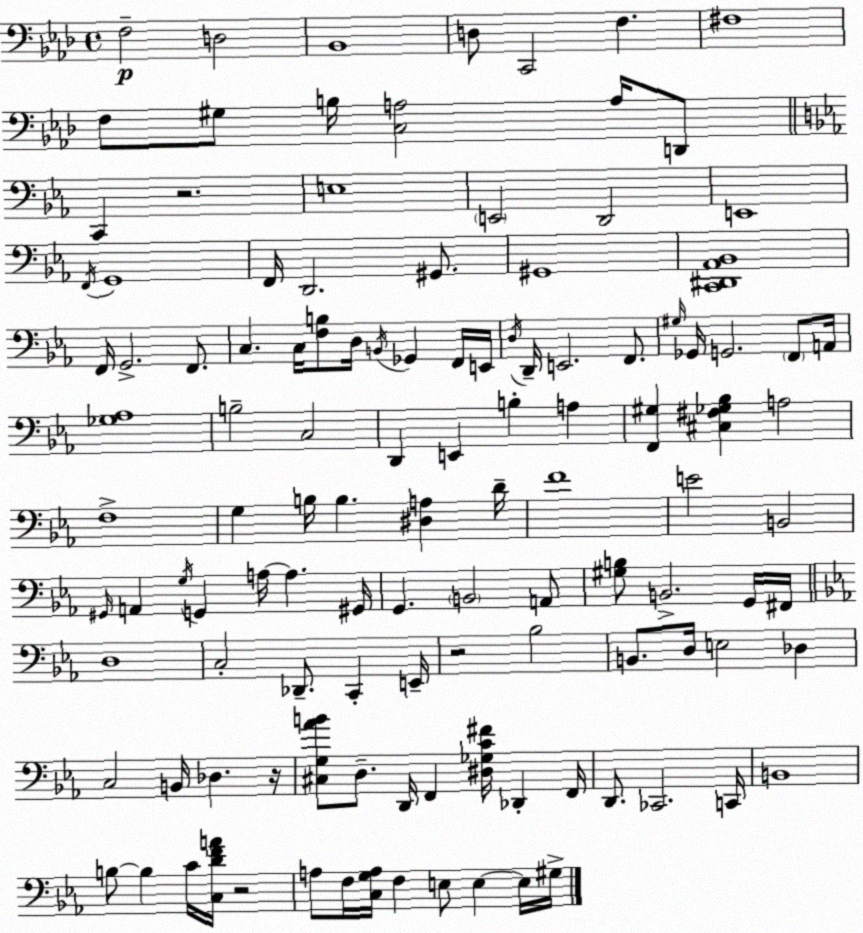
X:1
T:
M:C
L:1/8
K:Ab clef=bass
!p!!tenuto!F,4 =D,4 | B,,8 | =D, C,,4 F,3 | ^F,8 |
F, ^G, =B,/2 [C,=A,]4 =A,/2 =D,, ||
K:Eb clef=bass
C,,2 z6 | =E,8 | =E,,4 D,,4 | =E,,8 |
{/F,,/2} G,,8 | F,,/2 D,,6 ^G,,3/2 | ^G,,8 | [C,,^D,,A,,B,,]8 |
F,,/2 !accent!G,,6 F,,3/2 | C,3 C,/2 [F,=B,] D,/2 {/=B,,/2} _G,,2 F,,/2 =E,,/2 | {/D,/2} !tenuto!D,,/2 =E,,6 F,,3/2 | {^G,/2} _G,,/2 =G,,6 F,, =A,,/2 |
[_G,A,]8 | !tenuto!=B,4 C,4 | D,,2 =E,,2 .=B,2 =A,2 | [F,,^G,]2 [^C,^F,_G,B,]2 =A,4 |
!accent!F,8 | G,2 =B,/2 =B,3 [^D,=A,]2 !tenuto!=D/2 | F8 | =E4 =B,,4 |
{^G,,/2} =A,,2 {/=G,/2} =G,,2 =A,/2- =A,3 ^G,,/2 | G,,3 =B,,4 =A,, | [^G,=B,] !accent!=B,,6 =G,,/2 ^F,,/2 ||
K:Eb clef=bass
D,8 | .C,4 !tenuto!_D,,3/2 .C,,2 !tenuto!=E,,/2 | z4 B,4 | =B,,3/2 D,/2 =E,4 _D,2 |
C,4 =B,,/2 _D,3 z/2 | [^C,G,A=B] !tenuto!D,3/2 D,,/2 F,,2 [^D,_G,=C^F]/2 ._D,,2 =F,,/2 | D,,3/2 _C,,6 =C,,/2 | =B,,8 |
=B,- =B,2 C/2 [C,DF=A]/2 z4 | =A, F,/2 [C,G,=A,]/2 F,2 =E, =E,2- =E,/2 !accent!^G,/2 |]